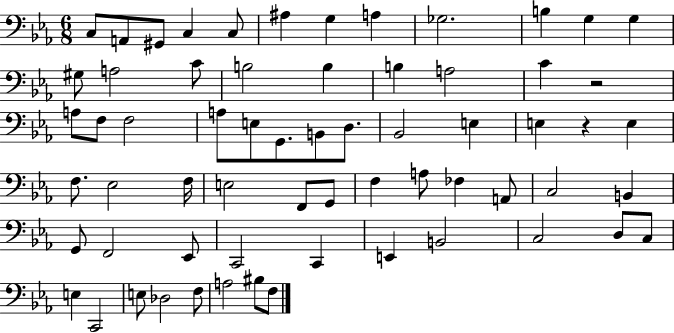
X:1
T:
M:6/8
L:1/8
K:Eb clef=bass
C, =A,, ^G,, C,2 C, | ^A,2 G,2 =A,2 | _G,6 | =B,2 G,2 G,2 |
^G, =A,4 C | =B,4 =B,2 | =B,2 =A,4 | C2 z4 |
=A, F, F,4 | =A, =E, G,,3/2 =B,, D,3/2 | B,,4 =E,2 | =E,2 z2 =E,2 |
F,3/2 E,4 F,/2 | =E,4 F,, G,, | F,2 =A, _F,2 =A,, | C,4 =B,,2 |
G,, F,,4 E,, | C,,4 C,,2 | =E,,2 =B,,4 | C,4 D, C, |
=E,2 C,,4 | =E, _D,4 F, | =A,4 ^B, F, |]